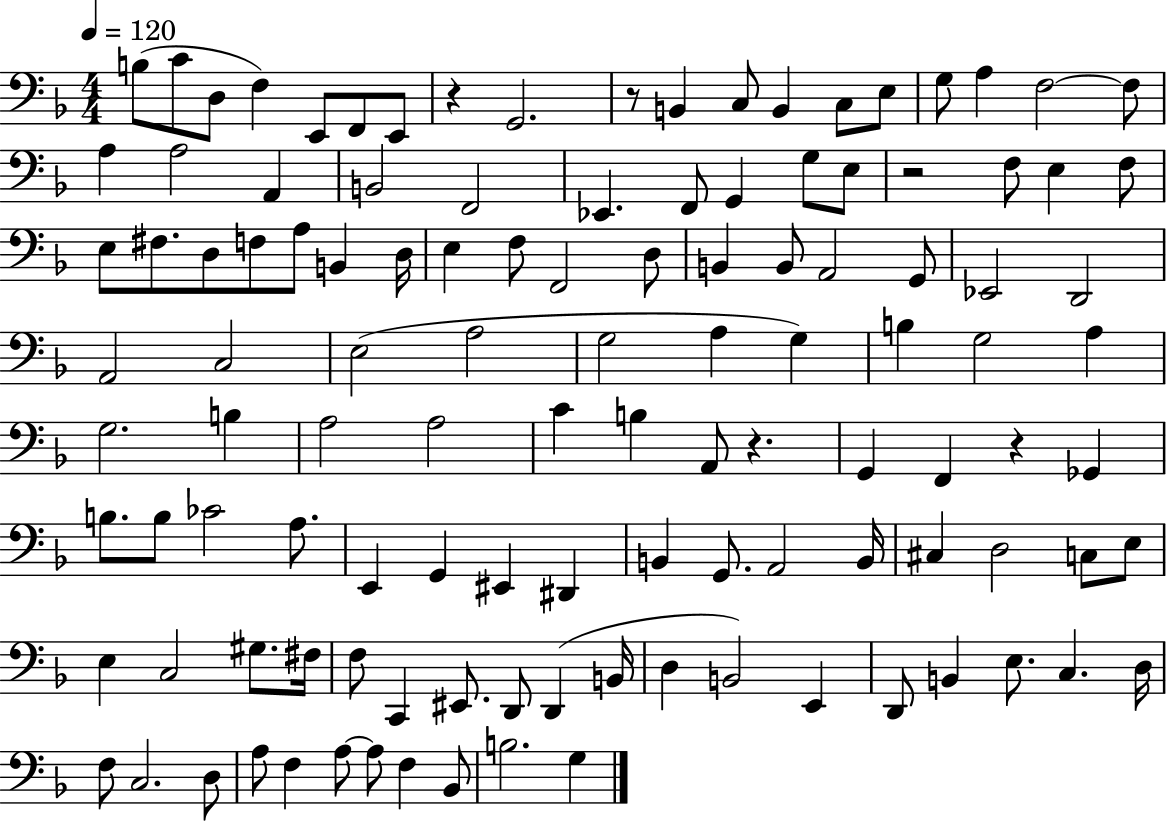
{
  \clef bass
  \numericTimeSignature
  \time 4/4
  \key f \major
  \tempo 4 = 120
  b8( c'8 d8 f4) e,8 f,8 e,8 | r4 g,2. | r8 b,4 c8 b,4 c8 e8 | g8 a4 f2~ f8 | \break a4 a2 a,4 | b,2 f,2 | ees,4. f,8 g,4 g8 e8 | r2 f8 e4 f8 | \break e8 fis8. d8 f8 a8 b,4 d16 | e4 f8 f,2 d8 | b,4 b,8 a,2 g,8 | ees,2 d,2 | \break a,2 c2 | e2( a2 | g2 a4 g4) | b4 g2 a4 | \break g2. b4 | a2 a2 | c'4 b4 a,8 r4. | g,4 f,4 r4 ges,4 | \break b8. b8 ces'2 a8. | e,4 g,4 eis,4 dis,4 | b,4 g,8. a,2 b,16 | cis4 d2 c8 e8 | \break e4 c2 gis8. fis16 | f8 c,4 eis,8. d,8 d,4( b,16 | d4 b,2) e,4 | d,8 b,4 e8. c4. d16 | \break f8 c2. d8 | a8 f4 a8~ a8 f4 bes,8 | b2. g4 | \bar "|."
}